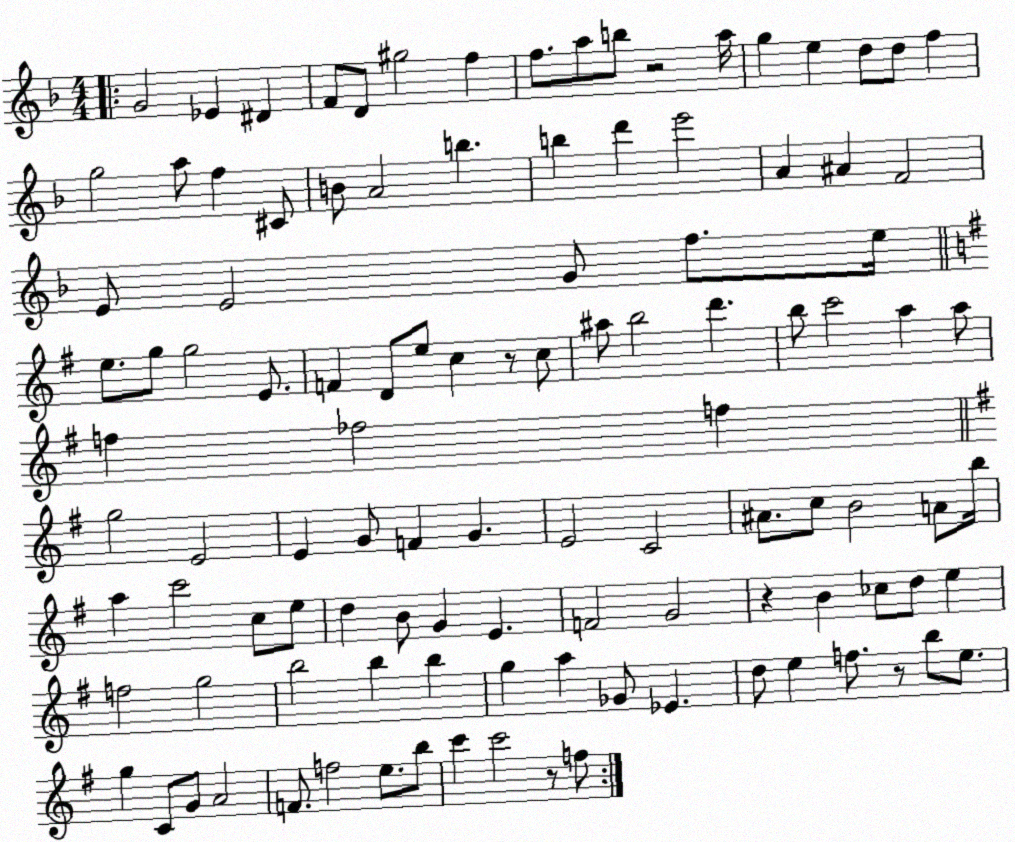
X:1
T:
M:4/4
L:1/8
K:F
|: G4 _E2 ^D2 | F D ^g4 f2 | f3/2 a =b z4 a/2 | g2 e2 d d f2 |
g4 a f2 ^C | =B A4 =b3 | =b2 d'2 e'4 | A2 ^A2 F4 |
E E4 G f3/2 e/2 ||
K:G
e3/2 g g4 E3/2 | =F2 D e c2 z c | ^a b4 d'3 | b c'4 a2 a |
=f2 _f4 =f2 ||
K:Em
g4 E4 | E2 G =F2 G3 | E4 C4 | ^A3/2 c B4 =A b/2 |
a2 c'4 c e | d2 B G2 E3 | =F4 G4 | z2 B2 _c d e2 |
=f4 g4 | b4 b2 b2 | g2 a2 _G _E3 | d e2 =f3/2 z b e3/2 |
g2 C G A4 | =F3/2 =f4 e3/2 b | c'2 c'4 z =f :|